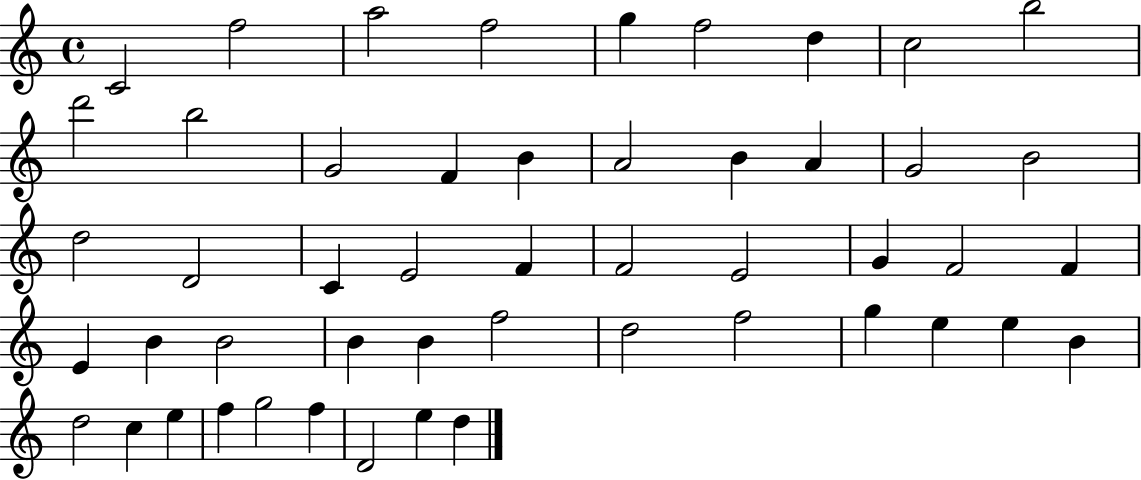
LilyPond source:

{
  \clef treble
  \time 4/4
  \defaultTimeSignature
  \key c \major
  c'2 f''2 | a''2 f''2 | g''4 f''2 d''4 | c''2 b''2 | \break d'''2 b''2 | g'2 f'4 b'4 | a'2 b'4 a'4 | g'2 b'2 | \break d''2 d'2 | c'4 e'2 f'4 | f'2 e'2 | g'4 f'2 f'4 | \break e'4 b'4 b'2 | b'4 b'4 f''2 | d''2 f''2 | g''4 e''4 e''4 b'4 | \break d''2 c''4 e''4 | f''4 g''2 f''4 | d'2 e''4 d''4 | \bar "|."
}